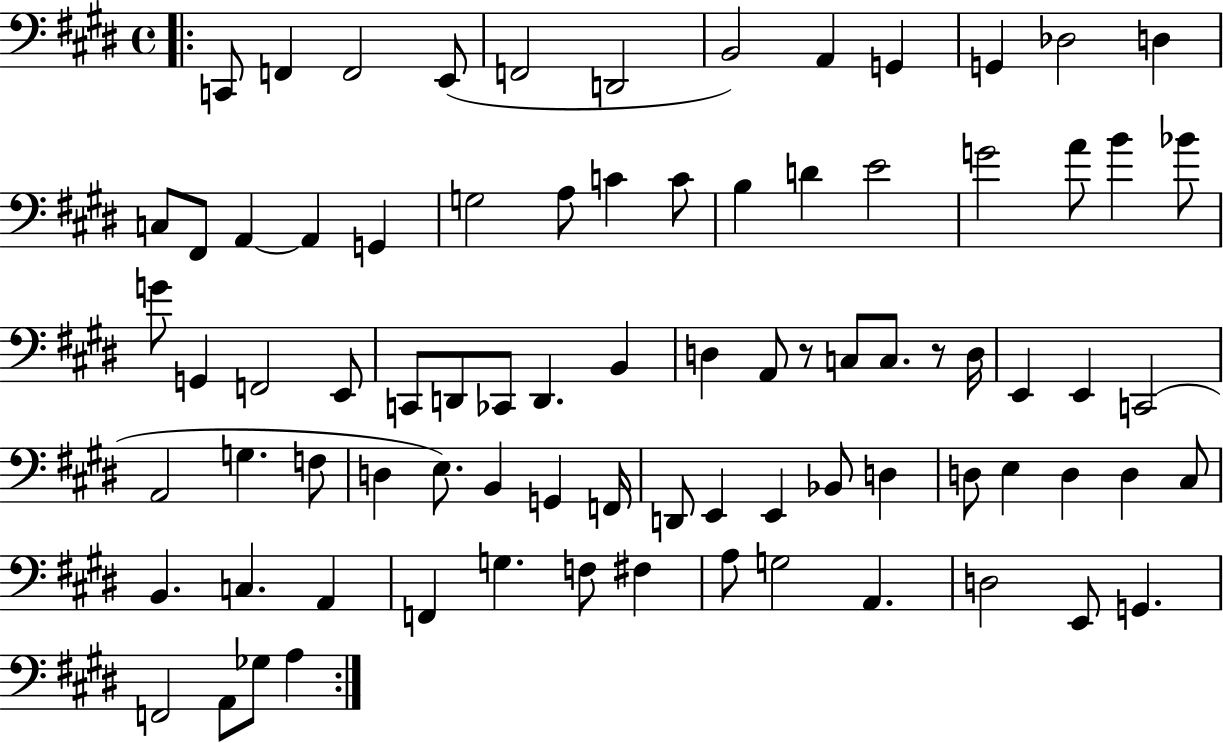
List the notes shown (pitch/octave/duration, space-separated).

C2/e F2/q F2/h E2/e F2/h D2/h B2/h A2/q G2/q G2/q Db3/h D3/q C3/e F#2/e A2/q A2/q G2/q G3/h A3/e C4/q C4/e B3/q D4/q E4/h G4/h A4/e B4/q Bb4/e G4/e G2/q F2/h E2/e C2/e D2/e Cb2/e D2/q. B2/q D3/q A2/e R/e C3/e C3/e. R/e D3/s E2/q E2/q C2/h A2/h G3/q. F3/e D3/q E3/e. B2/q G2/q F2/s D2/e E2/q E2/q Bb2/e D3/q D3/e E3/q D3/q D3/q C#3/e B2/q. C3/q. A2/q F2/q G3/q. F3/e F#3/q A3/e G3/h A2/q. D3/h E2/e G2/q. F2/h A2/e Gb3/e A3/q